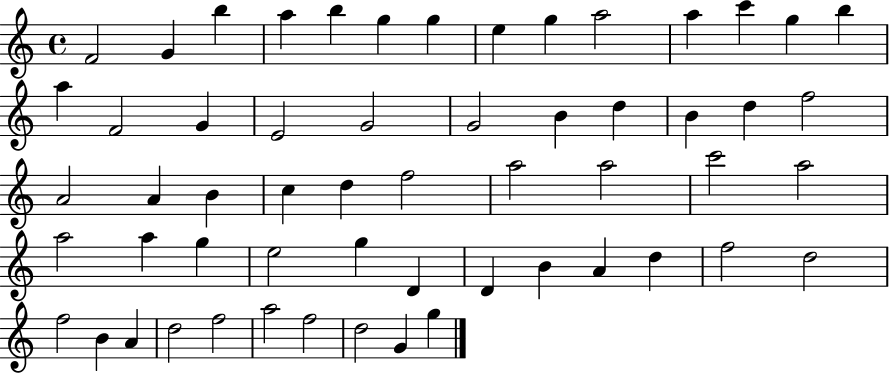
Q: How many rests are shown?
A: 0